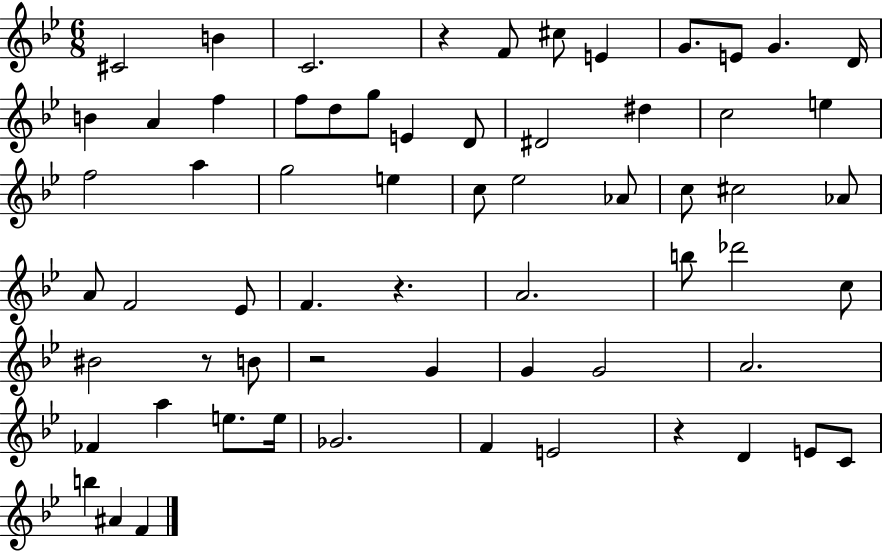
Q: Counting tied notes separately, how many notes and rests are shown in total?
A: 64